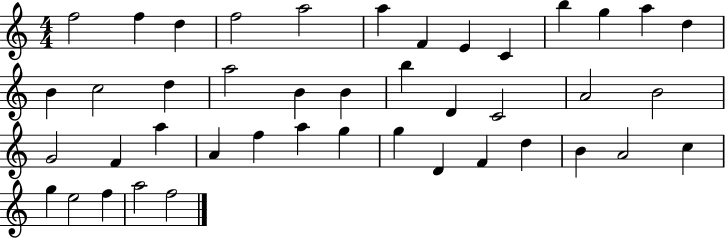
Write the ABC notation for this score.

X:1
T:
M:4/4
L:1/8
K:C
f4 f2 d2 | f4 a4 | a2 F2 E2 C2 | b2 g2 a2 d2 |
B2 c4 d2 | a4 B2 B2 | b2 D2 C4 | A4 B4 |
G4 F2 a2 | A2 f2 a2 g2 | g2 D2 F2 d2 | B2 A4 c2 |
g2 e4 f2 | a4 f4 |]